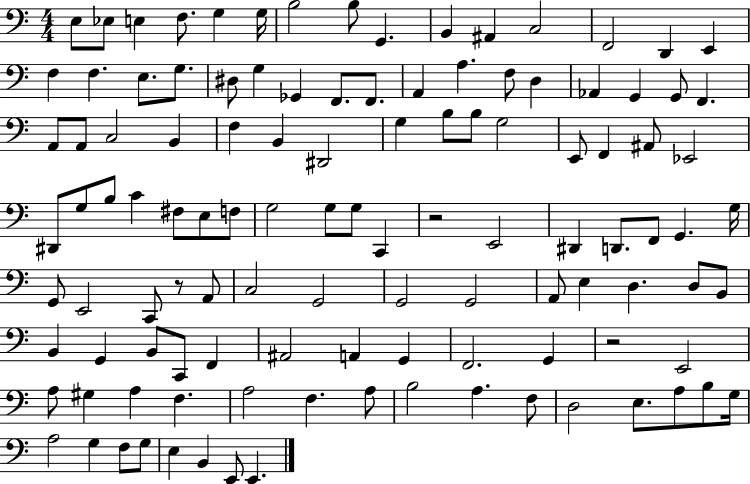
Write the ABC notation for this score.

X:1
T:
M:4/4
L:1/8
K:C clef=bass
E, _E, =E,2 F,3/2 G,2 G,/2 | B,4 B, G,,3 | B,,2 ^A,,2 C,4 | F,,4 D,,2 E,,2 |
F,2 F,3 E,3/2 G,3/2 | ^D, G,2 _G,,2 F,,3/2 F,,3/2 | A,,2 A,3 F, D,2 | _A,,2 G,,2 G,, F,,3 |
A,, A,, C,4 B,,2 | F,2 B,,2 ^D,,4 | G,2 B, B, G,4 | E,, F,,2 ^A,, _E,,4 |
^D,, G, B, C2 ^F, E, =F, | G,4 G, G, C,,2 | z4 E,,4 | ^D,,2 =D,,3/2 F,, G,,3 G,/2 |
G,, E,,4 C,, z A,, | C,4 G,,4 | G,,4 G,,4 | A,, E,2 D,3 D, B,, |
B,,2 G,,2 B,, C,, F,,2 | ^A,,4 =A,,2 G,,2 | F,,6 G,,2 | z4 E,,4 |
A, ^G,2 A,2 F,3 | A,4 F,3 A, | B,4 A,3 F, | D,4 E,3/2 A, B, G,/2 |
A,4 G,2 F, G, | E,2 B,,2 E,, E,,3 |]